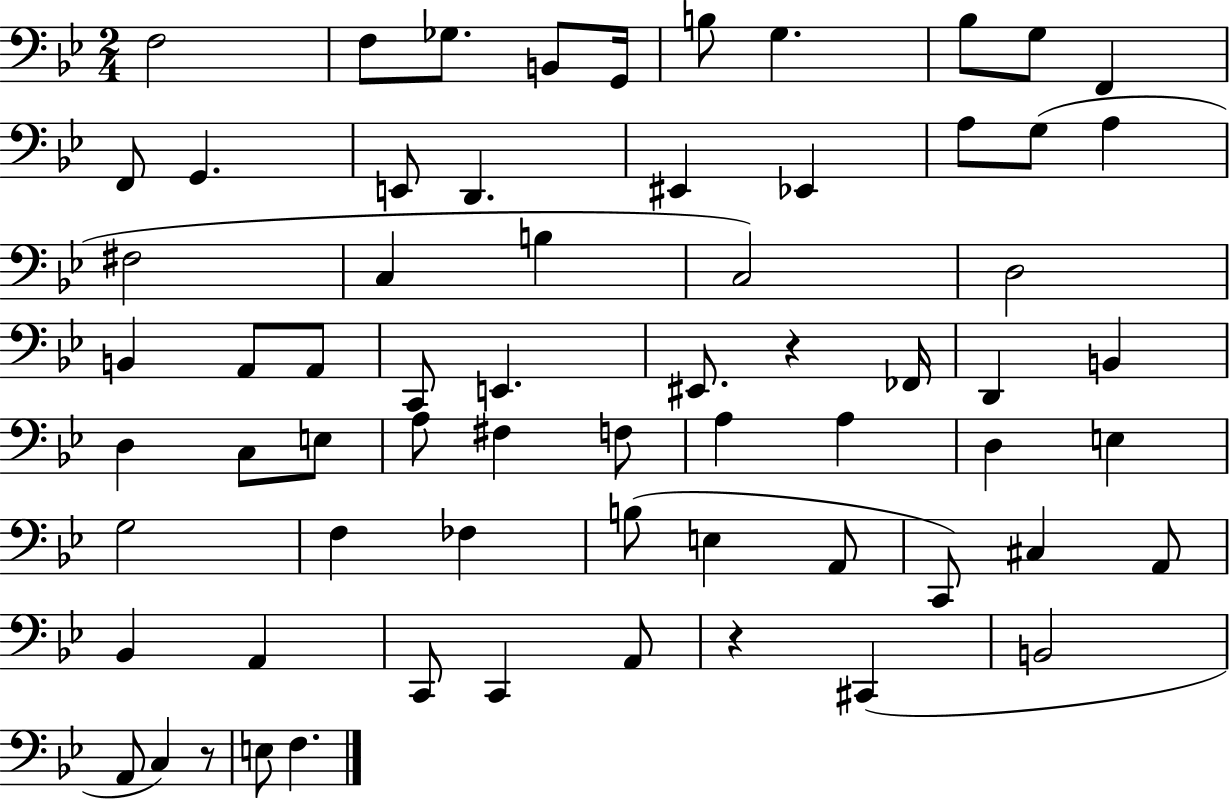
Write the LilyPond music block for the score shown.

{
  \clef bass
  \numericTimeSignature
  \time 2/4
  \key bes \major
  f2 | f8 ges8. b,8 g,16 | b8 g4. | bes8 g8 f,4 | \break f,8 g,4. | e,8 d,4. | eis,4 ees,4 | a8 g8( a4 | \break fis2 | c4 b4 | c2) | d2 | \break b,4 a,8 a,8 | c,8 e,4. | eis,8. r4 fes,16 | d,4 b,4 | \break d4 c8 e8 | a8 fis4 f8 | a4 a4 | d4 e4 | \break g2 | f4 fes4 | b8( e4 a,8 | c,8) cis4 a,8 | \break bes,4 a,4 | c,8 c,4 a,8 | r4 cis,4( | b,2 | \break a,8 c4) r8 | e8 f4. | \bar "|."
}